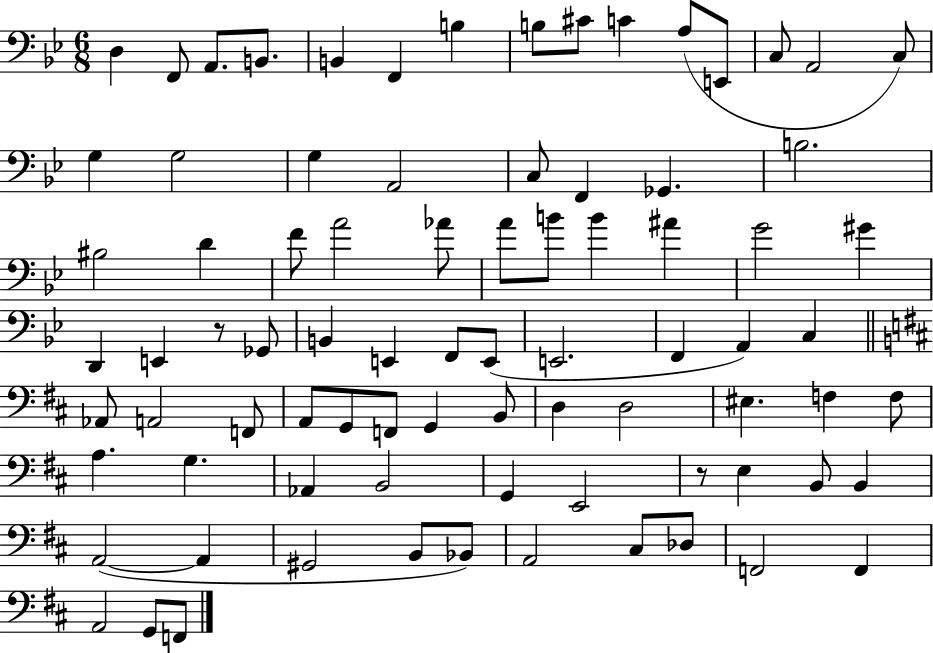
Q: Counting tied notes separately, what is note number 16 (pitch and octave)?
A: G3